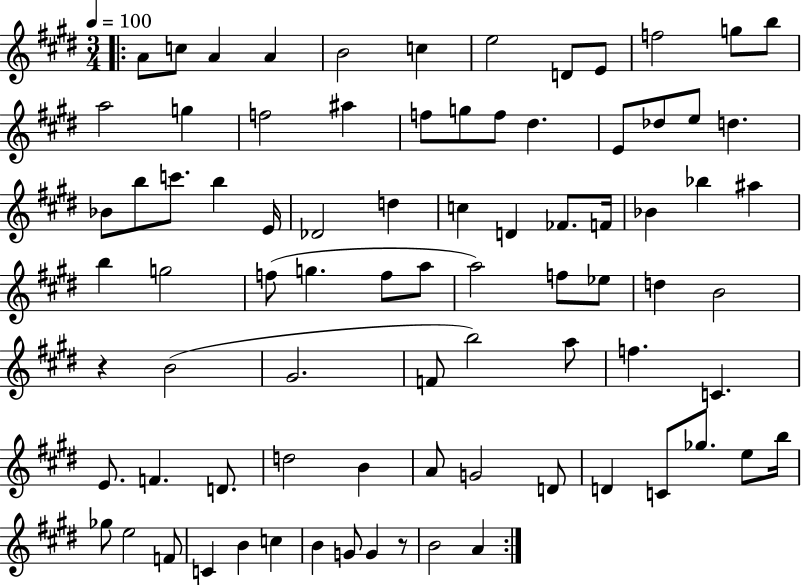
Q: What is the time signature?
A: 3/4